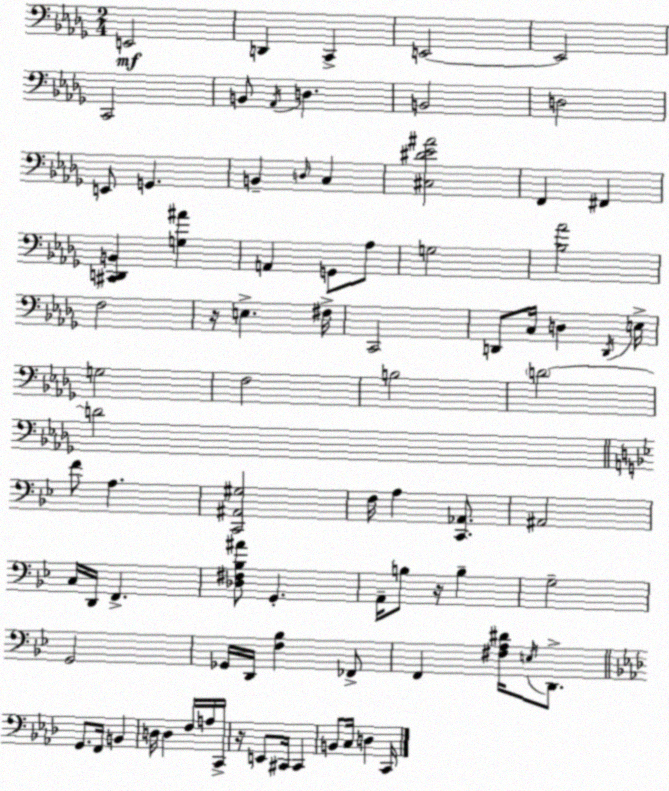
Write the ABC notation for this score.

X:1
T:
M:2/4
L:1/8
K:Bbm clef=bass
!mf!=E,,4 | =D,,2 !accent!C,,2 | =E,,4- | =E,,4 |
C,,4 | =B,, {/A,,/2} =D,3 | =B,,4 | =D,4 |
=E,, =G,,3 | !tenuto!=B,,2 {=D,/2} C,2 | [^C,^DE^A]4 | F,,2 ^F,,2 |
[^C,,=D,,=B,,]2 [=G,^A]2 | =A,,2 =G,, _A, | =G,4 | [B,A]4 |
F,4 | z/2 !accent!=E,3 !accent!^F,/2 | C,,4 | =D,, C,/2 =D,2 {/=D,,/2} !accent!=E,/2 |
=G,4 | F,4 | =B,4 | =D4- |
=D4 ||
K:Gm clef=bass
F A,3 | [C,,^A,,^G,]4 | F,/2 A,2 [C,,_A,,]3/2 | ^A,,4 |
C,/2 D,,/2 !accent!F,,3 | [_D,^F,B,^A] .G,,3 | !tenuto!A,,/2 =B, z/2 !tenuto!=B,2 | !tenuto!G,4 |
G,,4 | _G,,/2 D,,/2 [F,B,]2 !accent!_F,, | F,,2 [^F,A,^D]/2 {/=E,/2} !accent!=D,,3/2 ||
K:Ab clef=bass
G,,3/2 F,,/2 =B,,2 | =D,/2 =D,2 F,/2 =A,/2 !accent!C,,/2 | z/2 =E,, ^C,,/2 ^C,,2 | =B,, C,/2 =D,2 C,,/2 |]